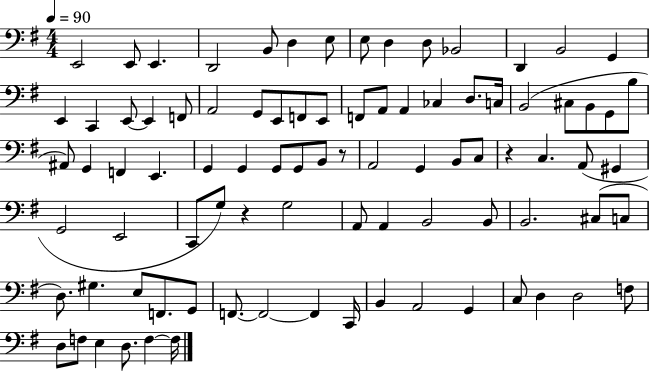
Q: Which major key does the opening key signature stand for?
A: G major